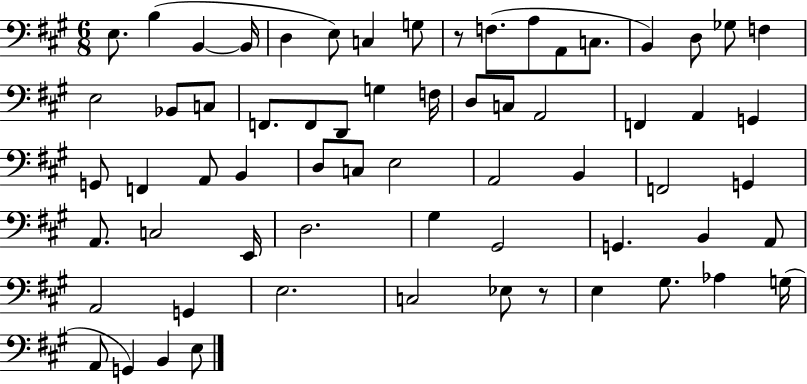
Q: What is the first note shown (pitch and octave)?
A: E3